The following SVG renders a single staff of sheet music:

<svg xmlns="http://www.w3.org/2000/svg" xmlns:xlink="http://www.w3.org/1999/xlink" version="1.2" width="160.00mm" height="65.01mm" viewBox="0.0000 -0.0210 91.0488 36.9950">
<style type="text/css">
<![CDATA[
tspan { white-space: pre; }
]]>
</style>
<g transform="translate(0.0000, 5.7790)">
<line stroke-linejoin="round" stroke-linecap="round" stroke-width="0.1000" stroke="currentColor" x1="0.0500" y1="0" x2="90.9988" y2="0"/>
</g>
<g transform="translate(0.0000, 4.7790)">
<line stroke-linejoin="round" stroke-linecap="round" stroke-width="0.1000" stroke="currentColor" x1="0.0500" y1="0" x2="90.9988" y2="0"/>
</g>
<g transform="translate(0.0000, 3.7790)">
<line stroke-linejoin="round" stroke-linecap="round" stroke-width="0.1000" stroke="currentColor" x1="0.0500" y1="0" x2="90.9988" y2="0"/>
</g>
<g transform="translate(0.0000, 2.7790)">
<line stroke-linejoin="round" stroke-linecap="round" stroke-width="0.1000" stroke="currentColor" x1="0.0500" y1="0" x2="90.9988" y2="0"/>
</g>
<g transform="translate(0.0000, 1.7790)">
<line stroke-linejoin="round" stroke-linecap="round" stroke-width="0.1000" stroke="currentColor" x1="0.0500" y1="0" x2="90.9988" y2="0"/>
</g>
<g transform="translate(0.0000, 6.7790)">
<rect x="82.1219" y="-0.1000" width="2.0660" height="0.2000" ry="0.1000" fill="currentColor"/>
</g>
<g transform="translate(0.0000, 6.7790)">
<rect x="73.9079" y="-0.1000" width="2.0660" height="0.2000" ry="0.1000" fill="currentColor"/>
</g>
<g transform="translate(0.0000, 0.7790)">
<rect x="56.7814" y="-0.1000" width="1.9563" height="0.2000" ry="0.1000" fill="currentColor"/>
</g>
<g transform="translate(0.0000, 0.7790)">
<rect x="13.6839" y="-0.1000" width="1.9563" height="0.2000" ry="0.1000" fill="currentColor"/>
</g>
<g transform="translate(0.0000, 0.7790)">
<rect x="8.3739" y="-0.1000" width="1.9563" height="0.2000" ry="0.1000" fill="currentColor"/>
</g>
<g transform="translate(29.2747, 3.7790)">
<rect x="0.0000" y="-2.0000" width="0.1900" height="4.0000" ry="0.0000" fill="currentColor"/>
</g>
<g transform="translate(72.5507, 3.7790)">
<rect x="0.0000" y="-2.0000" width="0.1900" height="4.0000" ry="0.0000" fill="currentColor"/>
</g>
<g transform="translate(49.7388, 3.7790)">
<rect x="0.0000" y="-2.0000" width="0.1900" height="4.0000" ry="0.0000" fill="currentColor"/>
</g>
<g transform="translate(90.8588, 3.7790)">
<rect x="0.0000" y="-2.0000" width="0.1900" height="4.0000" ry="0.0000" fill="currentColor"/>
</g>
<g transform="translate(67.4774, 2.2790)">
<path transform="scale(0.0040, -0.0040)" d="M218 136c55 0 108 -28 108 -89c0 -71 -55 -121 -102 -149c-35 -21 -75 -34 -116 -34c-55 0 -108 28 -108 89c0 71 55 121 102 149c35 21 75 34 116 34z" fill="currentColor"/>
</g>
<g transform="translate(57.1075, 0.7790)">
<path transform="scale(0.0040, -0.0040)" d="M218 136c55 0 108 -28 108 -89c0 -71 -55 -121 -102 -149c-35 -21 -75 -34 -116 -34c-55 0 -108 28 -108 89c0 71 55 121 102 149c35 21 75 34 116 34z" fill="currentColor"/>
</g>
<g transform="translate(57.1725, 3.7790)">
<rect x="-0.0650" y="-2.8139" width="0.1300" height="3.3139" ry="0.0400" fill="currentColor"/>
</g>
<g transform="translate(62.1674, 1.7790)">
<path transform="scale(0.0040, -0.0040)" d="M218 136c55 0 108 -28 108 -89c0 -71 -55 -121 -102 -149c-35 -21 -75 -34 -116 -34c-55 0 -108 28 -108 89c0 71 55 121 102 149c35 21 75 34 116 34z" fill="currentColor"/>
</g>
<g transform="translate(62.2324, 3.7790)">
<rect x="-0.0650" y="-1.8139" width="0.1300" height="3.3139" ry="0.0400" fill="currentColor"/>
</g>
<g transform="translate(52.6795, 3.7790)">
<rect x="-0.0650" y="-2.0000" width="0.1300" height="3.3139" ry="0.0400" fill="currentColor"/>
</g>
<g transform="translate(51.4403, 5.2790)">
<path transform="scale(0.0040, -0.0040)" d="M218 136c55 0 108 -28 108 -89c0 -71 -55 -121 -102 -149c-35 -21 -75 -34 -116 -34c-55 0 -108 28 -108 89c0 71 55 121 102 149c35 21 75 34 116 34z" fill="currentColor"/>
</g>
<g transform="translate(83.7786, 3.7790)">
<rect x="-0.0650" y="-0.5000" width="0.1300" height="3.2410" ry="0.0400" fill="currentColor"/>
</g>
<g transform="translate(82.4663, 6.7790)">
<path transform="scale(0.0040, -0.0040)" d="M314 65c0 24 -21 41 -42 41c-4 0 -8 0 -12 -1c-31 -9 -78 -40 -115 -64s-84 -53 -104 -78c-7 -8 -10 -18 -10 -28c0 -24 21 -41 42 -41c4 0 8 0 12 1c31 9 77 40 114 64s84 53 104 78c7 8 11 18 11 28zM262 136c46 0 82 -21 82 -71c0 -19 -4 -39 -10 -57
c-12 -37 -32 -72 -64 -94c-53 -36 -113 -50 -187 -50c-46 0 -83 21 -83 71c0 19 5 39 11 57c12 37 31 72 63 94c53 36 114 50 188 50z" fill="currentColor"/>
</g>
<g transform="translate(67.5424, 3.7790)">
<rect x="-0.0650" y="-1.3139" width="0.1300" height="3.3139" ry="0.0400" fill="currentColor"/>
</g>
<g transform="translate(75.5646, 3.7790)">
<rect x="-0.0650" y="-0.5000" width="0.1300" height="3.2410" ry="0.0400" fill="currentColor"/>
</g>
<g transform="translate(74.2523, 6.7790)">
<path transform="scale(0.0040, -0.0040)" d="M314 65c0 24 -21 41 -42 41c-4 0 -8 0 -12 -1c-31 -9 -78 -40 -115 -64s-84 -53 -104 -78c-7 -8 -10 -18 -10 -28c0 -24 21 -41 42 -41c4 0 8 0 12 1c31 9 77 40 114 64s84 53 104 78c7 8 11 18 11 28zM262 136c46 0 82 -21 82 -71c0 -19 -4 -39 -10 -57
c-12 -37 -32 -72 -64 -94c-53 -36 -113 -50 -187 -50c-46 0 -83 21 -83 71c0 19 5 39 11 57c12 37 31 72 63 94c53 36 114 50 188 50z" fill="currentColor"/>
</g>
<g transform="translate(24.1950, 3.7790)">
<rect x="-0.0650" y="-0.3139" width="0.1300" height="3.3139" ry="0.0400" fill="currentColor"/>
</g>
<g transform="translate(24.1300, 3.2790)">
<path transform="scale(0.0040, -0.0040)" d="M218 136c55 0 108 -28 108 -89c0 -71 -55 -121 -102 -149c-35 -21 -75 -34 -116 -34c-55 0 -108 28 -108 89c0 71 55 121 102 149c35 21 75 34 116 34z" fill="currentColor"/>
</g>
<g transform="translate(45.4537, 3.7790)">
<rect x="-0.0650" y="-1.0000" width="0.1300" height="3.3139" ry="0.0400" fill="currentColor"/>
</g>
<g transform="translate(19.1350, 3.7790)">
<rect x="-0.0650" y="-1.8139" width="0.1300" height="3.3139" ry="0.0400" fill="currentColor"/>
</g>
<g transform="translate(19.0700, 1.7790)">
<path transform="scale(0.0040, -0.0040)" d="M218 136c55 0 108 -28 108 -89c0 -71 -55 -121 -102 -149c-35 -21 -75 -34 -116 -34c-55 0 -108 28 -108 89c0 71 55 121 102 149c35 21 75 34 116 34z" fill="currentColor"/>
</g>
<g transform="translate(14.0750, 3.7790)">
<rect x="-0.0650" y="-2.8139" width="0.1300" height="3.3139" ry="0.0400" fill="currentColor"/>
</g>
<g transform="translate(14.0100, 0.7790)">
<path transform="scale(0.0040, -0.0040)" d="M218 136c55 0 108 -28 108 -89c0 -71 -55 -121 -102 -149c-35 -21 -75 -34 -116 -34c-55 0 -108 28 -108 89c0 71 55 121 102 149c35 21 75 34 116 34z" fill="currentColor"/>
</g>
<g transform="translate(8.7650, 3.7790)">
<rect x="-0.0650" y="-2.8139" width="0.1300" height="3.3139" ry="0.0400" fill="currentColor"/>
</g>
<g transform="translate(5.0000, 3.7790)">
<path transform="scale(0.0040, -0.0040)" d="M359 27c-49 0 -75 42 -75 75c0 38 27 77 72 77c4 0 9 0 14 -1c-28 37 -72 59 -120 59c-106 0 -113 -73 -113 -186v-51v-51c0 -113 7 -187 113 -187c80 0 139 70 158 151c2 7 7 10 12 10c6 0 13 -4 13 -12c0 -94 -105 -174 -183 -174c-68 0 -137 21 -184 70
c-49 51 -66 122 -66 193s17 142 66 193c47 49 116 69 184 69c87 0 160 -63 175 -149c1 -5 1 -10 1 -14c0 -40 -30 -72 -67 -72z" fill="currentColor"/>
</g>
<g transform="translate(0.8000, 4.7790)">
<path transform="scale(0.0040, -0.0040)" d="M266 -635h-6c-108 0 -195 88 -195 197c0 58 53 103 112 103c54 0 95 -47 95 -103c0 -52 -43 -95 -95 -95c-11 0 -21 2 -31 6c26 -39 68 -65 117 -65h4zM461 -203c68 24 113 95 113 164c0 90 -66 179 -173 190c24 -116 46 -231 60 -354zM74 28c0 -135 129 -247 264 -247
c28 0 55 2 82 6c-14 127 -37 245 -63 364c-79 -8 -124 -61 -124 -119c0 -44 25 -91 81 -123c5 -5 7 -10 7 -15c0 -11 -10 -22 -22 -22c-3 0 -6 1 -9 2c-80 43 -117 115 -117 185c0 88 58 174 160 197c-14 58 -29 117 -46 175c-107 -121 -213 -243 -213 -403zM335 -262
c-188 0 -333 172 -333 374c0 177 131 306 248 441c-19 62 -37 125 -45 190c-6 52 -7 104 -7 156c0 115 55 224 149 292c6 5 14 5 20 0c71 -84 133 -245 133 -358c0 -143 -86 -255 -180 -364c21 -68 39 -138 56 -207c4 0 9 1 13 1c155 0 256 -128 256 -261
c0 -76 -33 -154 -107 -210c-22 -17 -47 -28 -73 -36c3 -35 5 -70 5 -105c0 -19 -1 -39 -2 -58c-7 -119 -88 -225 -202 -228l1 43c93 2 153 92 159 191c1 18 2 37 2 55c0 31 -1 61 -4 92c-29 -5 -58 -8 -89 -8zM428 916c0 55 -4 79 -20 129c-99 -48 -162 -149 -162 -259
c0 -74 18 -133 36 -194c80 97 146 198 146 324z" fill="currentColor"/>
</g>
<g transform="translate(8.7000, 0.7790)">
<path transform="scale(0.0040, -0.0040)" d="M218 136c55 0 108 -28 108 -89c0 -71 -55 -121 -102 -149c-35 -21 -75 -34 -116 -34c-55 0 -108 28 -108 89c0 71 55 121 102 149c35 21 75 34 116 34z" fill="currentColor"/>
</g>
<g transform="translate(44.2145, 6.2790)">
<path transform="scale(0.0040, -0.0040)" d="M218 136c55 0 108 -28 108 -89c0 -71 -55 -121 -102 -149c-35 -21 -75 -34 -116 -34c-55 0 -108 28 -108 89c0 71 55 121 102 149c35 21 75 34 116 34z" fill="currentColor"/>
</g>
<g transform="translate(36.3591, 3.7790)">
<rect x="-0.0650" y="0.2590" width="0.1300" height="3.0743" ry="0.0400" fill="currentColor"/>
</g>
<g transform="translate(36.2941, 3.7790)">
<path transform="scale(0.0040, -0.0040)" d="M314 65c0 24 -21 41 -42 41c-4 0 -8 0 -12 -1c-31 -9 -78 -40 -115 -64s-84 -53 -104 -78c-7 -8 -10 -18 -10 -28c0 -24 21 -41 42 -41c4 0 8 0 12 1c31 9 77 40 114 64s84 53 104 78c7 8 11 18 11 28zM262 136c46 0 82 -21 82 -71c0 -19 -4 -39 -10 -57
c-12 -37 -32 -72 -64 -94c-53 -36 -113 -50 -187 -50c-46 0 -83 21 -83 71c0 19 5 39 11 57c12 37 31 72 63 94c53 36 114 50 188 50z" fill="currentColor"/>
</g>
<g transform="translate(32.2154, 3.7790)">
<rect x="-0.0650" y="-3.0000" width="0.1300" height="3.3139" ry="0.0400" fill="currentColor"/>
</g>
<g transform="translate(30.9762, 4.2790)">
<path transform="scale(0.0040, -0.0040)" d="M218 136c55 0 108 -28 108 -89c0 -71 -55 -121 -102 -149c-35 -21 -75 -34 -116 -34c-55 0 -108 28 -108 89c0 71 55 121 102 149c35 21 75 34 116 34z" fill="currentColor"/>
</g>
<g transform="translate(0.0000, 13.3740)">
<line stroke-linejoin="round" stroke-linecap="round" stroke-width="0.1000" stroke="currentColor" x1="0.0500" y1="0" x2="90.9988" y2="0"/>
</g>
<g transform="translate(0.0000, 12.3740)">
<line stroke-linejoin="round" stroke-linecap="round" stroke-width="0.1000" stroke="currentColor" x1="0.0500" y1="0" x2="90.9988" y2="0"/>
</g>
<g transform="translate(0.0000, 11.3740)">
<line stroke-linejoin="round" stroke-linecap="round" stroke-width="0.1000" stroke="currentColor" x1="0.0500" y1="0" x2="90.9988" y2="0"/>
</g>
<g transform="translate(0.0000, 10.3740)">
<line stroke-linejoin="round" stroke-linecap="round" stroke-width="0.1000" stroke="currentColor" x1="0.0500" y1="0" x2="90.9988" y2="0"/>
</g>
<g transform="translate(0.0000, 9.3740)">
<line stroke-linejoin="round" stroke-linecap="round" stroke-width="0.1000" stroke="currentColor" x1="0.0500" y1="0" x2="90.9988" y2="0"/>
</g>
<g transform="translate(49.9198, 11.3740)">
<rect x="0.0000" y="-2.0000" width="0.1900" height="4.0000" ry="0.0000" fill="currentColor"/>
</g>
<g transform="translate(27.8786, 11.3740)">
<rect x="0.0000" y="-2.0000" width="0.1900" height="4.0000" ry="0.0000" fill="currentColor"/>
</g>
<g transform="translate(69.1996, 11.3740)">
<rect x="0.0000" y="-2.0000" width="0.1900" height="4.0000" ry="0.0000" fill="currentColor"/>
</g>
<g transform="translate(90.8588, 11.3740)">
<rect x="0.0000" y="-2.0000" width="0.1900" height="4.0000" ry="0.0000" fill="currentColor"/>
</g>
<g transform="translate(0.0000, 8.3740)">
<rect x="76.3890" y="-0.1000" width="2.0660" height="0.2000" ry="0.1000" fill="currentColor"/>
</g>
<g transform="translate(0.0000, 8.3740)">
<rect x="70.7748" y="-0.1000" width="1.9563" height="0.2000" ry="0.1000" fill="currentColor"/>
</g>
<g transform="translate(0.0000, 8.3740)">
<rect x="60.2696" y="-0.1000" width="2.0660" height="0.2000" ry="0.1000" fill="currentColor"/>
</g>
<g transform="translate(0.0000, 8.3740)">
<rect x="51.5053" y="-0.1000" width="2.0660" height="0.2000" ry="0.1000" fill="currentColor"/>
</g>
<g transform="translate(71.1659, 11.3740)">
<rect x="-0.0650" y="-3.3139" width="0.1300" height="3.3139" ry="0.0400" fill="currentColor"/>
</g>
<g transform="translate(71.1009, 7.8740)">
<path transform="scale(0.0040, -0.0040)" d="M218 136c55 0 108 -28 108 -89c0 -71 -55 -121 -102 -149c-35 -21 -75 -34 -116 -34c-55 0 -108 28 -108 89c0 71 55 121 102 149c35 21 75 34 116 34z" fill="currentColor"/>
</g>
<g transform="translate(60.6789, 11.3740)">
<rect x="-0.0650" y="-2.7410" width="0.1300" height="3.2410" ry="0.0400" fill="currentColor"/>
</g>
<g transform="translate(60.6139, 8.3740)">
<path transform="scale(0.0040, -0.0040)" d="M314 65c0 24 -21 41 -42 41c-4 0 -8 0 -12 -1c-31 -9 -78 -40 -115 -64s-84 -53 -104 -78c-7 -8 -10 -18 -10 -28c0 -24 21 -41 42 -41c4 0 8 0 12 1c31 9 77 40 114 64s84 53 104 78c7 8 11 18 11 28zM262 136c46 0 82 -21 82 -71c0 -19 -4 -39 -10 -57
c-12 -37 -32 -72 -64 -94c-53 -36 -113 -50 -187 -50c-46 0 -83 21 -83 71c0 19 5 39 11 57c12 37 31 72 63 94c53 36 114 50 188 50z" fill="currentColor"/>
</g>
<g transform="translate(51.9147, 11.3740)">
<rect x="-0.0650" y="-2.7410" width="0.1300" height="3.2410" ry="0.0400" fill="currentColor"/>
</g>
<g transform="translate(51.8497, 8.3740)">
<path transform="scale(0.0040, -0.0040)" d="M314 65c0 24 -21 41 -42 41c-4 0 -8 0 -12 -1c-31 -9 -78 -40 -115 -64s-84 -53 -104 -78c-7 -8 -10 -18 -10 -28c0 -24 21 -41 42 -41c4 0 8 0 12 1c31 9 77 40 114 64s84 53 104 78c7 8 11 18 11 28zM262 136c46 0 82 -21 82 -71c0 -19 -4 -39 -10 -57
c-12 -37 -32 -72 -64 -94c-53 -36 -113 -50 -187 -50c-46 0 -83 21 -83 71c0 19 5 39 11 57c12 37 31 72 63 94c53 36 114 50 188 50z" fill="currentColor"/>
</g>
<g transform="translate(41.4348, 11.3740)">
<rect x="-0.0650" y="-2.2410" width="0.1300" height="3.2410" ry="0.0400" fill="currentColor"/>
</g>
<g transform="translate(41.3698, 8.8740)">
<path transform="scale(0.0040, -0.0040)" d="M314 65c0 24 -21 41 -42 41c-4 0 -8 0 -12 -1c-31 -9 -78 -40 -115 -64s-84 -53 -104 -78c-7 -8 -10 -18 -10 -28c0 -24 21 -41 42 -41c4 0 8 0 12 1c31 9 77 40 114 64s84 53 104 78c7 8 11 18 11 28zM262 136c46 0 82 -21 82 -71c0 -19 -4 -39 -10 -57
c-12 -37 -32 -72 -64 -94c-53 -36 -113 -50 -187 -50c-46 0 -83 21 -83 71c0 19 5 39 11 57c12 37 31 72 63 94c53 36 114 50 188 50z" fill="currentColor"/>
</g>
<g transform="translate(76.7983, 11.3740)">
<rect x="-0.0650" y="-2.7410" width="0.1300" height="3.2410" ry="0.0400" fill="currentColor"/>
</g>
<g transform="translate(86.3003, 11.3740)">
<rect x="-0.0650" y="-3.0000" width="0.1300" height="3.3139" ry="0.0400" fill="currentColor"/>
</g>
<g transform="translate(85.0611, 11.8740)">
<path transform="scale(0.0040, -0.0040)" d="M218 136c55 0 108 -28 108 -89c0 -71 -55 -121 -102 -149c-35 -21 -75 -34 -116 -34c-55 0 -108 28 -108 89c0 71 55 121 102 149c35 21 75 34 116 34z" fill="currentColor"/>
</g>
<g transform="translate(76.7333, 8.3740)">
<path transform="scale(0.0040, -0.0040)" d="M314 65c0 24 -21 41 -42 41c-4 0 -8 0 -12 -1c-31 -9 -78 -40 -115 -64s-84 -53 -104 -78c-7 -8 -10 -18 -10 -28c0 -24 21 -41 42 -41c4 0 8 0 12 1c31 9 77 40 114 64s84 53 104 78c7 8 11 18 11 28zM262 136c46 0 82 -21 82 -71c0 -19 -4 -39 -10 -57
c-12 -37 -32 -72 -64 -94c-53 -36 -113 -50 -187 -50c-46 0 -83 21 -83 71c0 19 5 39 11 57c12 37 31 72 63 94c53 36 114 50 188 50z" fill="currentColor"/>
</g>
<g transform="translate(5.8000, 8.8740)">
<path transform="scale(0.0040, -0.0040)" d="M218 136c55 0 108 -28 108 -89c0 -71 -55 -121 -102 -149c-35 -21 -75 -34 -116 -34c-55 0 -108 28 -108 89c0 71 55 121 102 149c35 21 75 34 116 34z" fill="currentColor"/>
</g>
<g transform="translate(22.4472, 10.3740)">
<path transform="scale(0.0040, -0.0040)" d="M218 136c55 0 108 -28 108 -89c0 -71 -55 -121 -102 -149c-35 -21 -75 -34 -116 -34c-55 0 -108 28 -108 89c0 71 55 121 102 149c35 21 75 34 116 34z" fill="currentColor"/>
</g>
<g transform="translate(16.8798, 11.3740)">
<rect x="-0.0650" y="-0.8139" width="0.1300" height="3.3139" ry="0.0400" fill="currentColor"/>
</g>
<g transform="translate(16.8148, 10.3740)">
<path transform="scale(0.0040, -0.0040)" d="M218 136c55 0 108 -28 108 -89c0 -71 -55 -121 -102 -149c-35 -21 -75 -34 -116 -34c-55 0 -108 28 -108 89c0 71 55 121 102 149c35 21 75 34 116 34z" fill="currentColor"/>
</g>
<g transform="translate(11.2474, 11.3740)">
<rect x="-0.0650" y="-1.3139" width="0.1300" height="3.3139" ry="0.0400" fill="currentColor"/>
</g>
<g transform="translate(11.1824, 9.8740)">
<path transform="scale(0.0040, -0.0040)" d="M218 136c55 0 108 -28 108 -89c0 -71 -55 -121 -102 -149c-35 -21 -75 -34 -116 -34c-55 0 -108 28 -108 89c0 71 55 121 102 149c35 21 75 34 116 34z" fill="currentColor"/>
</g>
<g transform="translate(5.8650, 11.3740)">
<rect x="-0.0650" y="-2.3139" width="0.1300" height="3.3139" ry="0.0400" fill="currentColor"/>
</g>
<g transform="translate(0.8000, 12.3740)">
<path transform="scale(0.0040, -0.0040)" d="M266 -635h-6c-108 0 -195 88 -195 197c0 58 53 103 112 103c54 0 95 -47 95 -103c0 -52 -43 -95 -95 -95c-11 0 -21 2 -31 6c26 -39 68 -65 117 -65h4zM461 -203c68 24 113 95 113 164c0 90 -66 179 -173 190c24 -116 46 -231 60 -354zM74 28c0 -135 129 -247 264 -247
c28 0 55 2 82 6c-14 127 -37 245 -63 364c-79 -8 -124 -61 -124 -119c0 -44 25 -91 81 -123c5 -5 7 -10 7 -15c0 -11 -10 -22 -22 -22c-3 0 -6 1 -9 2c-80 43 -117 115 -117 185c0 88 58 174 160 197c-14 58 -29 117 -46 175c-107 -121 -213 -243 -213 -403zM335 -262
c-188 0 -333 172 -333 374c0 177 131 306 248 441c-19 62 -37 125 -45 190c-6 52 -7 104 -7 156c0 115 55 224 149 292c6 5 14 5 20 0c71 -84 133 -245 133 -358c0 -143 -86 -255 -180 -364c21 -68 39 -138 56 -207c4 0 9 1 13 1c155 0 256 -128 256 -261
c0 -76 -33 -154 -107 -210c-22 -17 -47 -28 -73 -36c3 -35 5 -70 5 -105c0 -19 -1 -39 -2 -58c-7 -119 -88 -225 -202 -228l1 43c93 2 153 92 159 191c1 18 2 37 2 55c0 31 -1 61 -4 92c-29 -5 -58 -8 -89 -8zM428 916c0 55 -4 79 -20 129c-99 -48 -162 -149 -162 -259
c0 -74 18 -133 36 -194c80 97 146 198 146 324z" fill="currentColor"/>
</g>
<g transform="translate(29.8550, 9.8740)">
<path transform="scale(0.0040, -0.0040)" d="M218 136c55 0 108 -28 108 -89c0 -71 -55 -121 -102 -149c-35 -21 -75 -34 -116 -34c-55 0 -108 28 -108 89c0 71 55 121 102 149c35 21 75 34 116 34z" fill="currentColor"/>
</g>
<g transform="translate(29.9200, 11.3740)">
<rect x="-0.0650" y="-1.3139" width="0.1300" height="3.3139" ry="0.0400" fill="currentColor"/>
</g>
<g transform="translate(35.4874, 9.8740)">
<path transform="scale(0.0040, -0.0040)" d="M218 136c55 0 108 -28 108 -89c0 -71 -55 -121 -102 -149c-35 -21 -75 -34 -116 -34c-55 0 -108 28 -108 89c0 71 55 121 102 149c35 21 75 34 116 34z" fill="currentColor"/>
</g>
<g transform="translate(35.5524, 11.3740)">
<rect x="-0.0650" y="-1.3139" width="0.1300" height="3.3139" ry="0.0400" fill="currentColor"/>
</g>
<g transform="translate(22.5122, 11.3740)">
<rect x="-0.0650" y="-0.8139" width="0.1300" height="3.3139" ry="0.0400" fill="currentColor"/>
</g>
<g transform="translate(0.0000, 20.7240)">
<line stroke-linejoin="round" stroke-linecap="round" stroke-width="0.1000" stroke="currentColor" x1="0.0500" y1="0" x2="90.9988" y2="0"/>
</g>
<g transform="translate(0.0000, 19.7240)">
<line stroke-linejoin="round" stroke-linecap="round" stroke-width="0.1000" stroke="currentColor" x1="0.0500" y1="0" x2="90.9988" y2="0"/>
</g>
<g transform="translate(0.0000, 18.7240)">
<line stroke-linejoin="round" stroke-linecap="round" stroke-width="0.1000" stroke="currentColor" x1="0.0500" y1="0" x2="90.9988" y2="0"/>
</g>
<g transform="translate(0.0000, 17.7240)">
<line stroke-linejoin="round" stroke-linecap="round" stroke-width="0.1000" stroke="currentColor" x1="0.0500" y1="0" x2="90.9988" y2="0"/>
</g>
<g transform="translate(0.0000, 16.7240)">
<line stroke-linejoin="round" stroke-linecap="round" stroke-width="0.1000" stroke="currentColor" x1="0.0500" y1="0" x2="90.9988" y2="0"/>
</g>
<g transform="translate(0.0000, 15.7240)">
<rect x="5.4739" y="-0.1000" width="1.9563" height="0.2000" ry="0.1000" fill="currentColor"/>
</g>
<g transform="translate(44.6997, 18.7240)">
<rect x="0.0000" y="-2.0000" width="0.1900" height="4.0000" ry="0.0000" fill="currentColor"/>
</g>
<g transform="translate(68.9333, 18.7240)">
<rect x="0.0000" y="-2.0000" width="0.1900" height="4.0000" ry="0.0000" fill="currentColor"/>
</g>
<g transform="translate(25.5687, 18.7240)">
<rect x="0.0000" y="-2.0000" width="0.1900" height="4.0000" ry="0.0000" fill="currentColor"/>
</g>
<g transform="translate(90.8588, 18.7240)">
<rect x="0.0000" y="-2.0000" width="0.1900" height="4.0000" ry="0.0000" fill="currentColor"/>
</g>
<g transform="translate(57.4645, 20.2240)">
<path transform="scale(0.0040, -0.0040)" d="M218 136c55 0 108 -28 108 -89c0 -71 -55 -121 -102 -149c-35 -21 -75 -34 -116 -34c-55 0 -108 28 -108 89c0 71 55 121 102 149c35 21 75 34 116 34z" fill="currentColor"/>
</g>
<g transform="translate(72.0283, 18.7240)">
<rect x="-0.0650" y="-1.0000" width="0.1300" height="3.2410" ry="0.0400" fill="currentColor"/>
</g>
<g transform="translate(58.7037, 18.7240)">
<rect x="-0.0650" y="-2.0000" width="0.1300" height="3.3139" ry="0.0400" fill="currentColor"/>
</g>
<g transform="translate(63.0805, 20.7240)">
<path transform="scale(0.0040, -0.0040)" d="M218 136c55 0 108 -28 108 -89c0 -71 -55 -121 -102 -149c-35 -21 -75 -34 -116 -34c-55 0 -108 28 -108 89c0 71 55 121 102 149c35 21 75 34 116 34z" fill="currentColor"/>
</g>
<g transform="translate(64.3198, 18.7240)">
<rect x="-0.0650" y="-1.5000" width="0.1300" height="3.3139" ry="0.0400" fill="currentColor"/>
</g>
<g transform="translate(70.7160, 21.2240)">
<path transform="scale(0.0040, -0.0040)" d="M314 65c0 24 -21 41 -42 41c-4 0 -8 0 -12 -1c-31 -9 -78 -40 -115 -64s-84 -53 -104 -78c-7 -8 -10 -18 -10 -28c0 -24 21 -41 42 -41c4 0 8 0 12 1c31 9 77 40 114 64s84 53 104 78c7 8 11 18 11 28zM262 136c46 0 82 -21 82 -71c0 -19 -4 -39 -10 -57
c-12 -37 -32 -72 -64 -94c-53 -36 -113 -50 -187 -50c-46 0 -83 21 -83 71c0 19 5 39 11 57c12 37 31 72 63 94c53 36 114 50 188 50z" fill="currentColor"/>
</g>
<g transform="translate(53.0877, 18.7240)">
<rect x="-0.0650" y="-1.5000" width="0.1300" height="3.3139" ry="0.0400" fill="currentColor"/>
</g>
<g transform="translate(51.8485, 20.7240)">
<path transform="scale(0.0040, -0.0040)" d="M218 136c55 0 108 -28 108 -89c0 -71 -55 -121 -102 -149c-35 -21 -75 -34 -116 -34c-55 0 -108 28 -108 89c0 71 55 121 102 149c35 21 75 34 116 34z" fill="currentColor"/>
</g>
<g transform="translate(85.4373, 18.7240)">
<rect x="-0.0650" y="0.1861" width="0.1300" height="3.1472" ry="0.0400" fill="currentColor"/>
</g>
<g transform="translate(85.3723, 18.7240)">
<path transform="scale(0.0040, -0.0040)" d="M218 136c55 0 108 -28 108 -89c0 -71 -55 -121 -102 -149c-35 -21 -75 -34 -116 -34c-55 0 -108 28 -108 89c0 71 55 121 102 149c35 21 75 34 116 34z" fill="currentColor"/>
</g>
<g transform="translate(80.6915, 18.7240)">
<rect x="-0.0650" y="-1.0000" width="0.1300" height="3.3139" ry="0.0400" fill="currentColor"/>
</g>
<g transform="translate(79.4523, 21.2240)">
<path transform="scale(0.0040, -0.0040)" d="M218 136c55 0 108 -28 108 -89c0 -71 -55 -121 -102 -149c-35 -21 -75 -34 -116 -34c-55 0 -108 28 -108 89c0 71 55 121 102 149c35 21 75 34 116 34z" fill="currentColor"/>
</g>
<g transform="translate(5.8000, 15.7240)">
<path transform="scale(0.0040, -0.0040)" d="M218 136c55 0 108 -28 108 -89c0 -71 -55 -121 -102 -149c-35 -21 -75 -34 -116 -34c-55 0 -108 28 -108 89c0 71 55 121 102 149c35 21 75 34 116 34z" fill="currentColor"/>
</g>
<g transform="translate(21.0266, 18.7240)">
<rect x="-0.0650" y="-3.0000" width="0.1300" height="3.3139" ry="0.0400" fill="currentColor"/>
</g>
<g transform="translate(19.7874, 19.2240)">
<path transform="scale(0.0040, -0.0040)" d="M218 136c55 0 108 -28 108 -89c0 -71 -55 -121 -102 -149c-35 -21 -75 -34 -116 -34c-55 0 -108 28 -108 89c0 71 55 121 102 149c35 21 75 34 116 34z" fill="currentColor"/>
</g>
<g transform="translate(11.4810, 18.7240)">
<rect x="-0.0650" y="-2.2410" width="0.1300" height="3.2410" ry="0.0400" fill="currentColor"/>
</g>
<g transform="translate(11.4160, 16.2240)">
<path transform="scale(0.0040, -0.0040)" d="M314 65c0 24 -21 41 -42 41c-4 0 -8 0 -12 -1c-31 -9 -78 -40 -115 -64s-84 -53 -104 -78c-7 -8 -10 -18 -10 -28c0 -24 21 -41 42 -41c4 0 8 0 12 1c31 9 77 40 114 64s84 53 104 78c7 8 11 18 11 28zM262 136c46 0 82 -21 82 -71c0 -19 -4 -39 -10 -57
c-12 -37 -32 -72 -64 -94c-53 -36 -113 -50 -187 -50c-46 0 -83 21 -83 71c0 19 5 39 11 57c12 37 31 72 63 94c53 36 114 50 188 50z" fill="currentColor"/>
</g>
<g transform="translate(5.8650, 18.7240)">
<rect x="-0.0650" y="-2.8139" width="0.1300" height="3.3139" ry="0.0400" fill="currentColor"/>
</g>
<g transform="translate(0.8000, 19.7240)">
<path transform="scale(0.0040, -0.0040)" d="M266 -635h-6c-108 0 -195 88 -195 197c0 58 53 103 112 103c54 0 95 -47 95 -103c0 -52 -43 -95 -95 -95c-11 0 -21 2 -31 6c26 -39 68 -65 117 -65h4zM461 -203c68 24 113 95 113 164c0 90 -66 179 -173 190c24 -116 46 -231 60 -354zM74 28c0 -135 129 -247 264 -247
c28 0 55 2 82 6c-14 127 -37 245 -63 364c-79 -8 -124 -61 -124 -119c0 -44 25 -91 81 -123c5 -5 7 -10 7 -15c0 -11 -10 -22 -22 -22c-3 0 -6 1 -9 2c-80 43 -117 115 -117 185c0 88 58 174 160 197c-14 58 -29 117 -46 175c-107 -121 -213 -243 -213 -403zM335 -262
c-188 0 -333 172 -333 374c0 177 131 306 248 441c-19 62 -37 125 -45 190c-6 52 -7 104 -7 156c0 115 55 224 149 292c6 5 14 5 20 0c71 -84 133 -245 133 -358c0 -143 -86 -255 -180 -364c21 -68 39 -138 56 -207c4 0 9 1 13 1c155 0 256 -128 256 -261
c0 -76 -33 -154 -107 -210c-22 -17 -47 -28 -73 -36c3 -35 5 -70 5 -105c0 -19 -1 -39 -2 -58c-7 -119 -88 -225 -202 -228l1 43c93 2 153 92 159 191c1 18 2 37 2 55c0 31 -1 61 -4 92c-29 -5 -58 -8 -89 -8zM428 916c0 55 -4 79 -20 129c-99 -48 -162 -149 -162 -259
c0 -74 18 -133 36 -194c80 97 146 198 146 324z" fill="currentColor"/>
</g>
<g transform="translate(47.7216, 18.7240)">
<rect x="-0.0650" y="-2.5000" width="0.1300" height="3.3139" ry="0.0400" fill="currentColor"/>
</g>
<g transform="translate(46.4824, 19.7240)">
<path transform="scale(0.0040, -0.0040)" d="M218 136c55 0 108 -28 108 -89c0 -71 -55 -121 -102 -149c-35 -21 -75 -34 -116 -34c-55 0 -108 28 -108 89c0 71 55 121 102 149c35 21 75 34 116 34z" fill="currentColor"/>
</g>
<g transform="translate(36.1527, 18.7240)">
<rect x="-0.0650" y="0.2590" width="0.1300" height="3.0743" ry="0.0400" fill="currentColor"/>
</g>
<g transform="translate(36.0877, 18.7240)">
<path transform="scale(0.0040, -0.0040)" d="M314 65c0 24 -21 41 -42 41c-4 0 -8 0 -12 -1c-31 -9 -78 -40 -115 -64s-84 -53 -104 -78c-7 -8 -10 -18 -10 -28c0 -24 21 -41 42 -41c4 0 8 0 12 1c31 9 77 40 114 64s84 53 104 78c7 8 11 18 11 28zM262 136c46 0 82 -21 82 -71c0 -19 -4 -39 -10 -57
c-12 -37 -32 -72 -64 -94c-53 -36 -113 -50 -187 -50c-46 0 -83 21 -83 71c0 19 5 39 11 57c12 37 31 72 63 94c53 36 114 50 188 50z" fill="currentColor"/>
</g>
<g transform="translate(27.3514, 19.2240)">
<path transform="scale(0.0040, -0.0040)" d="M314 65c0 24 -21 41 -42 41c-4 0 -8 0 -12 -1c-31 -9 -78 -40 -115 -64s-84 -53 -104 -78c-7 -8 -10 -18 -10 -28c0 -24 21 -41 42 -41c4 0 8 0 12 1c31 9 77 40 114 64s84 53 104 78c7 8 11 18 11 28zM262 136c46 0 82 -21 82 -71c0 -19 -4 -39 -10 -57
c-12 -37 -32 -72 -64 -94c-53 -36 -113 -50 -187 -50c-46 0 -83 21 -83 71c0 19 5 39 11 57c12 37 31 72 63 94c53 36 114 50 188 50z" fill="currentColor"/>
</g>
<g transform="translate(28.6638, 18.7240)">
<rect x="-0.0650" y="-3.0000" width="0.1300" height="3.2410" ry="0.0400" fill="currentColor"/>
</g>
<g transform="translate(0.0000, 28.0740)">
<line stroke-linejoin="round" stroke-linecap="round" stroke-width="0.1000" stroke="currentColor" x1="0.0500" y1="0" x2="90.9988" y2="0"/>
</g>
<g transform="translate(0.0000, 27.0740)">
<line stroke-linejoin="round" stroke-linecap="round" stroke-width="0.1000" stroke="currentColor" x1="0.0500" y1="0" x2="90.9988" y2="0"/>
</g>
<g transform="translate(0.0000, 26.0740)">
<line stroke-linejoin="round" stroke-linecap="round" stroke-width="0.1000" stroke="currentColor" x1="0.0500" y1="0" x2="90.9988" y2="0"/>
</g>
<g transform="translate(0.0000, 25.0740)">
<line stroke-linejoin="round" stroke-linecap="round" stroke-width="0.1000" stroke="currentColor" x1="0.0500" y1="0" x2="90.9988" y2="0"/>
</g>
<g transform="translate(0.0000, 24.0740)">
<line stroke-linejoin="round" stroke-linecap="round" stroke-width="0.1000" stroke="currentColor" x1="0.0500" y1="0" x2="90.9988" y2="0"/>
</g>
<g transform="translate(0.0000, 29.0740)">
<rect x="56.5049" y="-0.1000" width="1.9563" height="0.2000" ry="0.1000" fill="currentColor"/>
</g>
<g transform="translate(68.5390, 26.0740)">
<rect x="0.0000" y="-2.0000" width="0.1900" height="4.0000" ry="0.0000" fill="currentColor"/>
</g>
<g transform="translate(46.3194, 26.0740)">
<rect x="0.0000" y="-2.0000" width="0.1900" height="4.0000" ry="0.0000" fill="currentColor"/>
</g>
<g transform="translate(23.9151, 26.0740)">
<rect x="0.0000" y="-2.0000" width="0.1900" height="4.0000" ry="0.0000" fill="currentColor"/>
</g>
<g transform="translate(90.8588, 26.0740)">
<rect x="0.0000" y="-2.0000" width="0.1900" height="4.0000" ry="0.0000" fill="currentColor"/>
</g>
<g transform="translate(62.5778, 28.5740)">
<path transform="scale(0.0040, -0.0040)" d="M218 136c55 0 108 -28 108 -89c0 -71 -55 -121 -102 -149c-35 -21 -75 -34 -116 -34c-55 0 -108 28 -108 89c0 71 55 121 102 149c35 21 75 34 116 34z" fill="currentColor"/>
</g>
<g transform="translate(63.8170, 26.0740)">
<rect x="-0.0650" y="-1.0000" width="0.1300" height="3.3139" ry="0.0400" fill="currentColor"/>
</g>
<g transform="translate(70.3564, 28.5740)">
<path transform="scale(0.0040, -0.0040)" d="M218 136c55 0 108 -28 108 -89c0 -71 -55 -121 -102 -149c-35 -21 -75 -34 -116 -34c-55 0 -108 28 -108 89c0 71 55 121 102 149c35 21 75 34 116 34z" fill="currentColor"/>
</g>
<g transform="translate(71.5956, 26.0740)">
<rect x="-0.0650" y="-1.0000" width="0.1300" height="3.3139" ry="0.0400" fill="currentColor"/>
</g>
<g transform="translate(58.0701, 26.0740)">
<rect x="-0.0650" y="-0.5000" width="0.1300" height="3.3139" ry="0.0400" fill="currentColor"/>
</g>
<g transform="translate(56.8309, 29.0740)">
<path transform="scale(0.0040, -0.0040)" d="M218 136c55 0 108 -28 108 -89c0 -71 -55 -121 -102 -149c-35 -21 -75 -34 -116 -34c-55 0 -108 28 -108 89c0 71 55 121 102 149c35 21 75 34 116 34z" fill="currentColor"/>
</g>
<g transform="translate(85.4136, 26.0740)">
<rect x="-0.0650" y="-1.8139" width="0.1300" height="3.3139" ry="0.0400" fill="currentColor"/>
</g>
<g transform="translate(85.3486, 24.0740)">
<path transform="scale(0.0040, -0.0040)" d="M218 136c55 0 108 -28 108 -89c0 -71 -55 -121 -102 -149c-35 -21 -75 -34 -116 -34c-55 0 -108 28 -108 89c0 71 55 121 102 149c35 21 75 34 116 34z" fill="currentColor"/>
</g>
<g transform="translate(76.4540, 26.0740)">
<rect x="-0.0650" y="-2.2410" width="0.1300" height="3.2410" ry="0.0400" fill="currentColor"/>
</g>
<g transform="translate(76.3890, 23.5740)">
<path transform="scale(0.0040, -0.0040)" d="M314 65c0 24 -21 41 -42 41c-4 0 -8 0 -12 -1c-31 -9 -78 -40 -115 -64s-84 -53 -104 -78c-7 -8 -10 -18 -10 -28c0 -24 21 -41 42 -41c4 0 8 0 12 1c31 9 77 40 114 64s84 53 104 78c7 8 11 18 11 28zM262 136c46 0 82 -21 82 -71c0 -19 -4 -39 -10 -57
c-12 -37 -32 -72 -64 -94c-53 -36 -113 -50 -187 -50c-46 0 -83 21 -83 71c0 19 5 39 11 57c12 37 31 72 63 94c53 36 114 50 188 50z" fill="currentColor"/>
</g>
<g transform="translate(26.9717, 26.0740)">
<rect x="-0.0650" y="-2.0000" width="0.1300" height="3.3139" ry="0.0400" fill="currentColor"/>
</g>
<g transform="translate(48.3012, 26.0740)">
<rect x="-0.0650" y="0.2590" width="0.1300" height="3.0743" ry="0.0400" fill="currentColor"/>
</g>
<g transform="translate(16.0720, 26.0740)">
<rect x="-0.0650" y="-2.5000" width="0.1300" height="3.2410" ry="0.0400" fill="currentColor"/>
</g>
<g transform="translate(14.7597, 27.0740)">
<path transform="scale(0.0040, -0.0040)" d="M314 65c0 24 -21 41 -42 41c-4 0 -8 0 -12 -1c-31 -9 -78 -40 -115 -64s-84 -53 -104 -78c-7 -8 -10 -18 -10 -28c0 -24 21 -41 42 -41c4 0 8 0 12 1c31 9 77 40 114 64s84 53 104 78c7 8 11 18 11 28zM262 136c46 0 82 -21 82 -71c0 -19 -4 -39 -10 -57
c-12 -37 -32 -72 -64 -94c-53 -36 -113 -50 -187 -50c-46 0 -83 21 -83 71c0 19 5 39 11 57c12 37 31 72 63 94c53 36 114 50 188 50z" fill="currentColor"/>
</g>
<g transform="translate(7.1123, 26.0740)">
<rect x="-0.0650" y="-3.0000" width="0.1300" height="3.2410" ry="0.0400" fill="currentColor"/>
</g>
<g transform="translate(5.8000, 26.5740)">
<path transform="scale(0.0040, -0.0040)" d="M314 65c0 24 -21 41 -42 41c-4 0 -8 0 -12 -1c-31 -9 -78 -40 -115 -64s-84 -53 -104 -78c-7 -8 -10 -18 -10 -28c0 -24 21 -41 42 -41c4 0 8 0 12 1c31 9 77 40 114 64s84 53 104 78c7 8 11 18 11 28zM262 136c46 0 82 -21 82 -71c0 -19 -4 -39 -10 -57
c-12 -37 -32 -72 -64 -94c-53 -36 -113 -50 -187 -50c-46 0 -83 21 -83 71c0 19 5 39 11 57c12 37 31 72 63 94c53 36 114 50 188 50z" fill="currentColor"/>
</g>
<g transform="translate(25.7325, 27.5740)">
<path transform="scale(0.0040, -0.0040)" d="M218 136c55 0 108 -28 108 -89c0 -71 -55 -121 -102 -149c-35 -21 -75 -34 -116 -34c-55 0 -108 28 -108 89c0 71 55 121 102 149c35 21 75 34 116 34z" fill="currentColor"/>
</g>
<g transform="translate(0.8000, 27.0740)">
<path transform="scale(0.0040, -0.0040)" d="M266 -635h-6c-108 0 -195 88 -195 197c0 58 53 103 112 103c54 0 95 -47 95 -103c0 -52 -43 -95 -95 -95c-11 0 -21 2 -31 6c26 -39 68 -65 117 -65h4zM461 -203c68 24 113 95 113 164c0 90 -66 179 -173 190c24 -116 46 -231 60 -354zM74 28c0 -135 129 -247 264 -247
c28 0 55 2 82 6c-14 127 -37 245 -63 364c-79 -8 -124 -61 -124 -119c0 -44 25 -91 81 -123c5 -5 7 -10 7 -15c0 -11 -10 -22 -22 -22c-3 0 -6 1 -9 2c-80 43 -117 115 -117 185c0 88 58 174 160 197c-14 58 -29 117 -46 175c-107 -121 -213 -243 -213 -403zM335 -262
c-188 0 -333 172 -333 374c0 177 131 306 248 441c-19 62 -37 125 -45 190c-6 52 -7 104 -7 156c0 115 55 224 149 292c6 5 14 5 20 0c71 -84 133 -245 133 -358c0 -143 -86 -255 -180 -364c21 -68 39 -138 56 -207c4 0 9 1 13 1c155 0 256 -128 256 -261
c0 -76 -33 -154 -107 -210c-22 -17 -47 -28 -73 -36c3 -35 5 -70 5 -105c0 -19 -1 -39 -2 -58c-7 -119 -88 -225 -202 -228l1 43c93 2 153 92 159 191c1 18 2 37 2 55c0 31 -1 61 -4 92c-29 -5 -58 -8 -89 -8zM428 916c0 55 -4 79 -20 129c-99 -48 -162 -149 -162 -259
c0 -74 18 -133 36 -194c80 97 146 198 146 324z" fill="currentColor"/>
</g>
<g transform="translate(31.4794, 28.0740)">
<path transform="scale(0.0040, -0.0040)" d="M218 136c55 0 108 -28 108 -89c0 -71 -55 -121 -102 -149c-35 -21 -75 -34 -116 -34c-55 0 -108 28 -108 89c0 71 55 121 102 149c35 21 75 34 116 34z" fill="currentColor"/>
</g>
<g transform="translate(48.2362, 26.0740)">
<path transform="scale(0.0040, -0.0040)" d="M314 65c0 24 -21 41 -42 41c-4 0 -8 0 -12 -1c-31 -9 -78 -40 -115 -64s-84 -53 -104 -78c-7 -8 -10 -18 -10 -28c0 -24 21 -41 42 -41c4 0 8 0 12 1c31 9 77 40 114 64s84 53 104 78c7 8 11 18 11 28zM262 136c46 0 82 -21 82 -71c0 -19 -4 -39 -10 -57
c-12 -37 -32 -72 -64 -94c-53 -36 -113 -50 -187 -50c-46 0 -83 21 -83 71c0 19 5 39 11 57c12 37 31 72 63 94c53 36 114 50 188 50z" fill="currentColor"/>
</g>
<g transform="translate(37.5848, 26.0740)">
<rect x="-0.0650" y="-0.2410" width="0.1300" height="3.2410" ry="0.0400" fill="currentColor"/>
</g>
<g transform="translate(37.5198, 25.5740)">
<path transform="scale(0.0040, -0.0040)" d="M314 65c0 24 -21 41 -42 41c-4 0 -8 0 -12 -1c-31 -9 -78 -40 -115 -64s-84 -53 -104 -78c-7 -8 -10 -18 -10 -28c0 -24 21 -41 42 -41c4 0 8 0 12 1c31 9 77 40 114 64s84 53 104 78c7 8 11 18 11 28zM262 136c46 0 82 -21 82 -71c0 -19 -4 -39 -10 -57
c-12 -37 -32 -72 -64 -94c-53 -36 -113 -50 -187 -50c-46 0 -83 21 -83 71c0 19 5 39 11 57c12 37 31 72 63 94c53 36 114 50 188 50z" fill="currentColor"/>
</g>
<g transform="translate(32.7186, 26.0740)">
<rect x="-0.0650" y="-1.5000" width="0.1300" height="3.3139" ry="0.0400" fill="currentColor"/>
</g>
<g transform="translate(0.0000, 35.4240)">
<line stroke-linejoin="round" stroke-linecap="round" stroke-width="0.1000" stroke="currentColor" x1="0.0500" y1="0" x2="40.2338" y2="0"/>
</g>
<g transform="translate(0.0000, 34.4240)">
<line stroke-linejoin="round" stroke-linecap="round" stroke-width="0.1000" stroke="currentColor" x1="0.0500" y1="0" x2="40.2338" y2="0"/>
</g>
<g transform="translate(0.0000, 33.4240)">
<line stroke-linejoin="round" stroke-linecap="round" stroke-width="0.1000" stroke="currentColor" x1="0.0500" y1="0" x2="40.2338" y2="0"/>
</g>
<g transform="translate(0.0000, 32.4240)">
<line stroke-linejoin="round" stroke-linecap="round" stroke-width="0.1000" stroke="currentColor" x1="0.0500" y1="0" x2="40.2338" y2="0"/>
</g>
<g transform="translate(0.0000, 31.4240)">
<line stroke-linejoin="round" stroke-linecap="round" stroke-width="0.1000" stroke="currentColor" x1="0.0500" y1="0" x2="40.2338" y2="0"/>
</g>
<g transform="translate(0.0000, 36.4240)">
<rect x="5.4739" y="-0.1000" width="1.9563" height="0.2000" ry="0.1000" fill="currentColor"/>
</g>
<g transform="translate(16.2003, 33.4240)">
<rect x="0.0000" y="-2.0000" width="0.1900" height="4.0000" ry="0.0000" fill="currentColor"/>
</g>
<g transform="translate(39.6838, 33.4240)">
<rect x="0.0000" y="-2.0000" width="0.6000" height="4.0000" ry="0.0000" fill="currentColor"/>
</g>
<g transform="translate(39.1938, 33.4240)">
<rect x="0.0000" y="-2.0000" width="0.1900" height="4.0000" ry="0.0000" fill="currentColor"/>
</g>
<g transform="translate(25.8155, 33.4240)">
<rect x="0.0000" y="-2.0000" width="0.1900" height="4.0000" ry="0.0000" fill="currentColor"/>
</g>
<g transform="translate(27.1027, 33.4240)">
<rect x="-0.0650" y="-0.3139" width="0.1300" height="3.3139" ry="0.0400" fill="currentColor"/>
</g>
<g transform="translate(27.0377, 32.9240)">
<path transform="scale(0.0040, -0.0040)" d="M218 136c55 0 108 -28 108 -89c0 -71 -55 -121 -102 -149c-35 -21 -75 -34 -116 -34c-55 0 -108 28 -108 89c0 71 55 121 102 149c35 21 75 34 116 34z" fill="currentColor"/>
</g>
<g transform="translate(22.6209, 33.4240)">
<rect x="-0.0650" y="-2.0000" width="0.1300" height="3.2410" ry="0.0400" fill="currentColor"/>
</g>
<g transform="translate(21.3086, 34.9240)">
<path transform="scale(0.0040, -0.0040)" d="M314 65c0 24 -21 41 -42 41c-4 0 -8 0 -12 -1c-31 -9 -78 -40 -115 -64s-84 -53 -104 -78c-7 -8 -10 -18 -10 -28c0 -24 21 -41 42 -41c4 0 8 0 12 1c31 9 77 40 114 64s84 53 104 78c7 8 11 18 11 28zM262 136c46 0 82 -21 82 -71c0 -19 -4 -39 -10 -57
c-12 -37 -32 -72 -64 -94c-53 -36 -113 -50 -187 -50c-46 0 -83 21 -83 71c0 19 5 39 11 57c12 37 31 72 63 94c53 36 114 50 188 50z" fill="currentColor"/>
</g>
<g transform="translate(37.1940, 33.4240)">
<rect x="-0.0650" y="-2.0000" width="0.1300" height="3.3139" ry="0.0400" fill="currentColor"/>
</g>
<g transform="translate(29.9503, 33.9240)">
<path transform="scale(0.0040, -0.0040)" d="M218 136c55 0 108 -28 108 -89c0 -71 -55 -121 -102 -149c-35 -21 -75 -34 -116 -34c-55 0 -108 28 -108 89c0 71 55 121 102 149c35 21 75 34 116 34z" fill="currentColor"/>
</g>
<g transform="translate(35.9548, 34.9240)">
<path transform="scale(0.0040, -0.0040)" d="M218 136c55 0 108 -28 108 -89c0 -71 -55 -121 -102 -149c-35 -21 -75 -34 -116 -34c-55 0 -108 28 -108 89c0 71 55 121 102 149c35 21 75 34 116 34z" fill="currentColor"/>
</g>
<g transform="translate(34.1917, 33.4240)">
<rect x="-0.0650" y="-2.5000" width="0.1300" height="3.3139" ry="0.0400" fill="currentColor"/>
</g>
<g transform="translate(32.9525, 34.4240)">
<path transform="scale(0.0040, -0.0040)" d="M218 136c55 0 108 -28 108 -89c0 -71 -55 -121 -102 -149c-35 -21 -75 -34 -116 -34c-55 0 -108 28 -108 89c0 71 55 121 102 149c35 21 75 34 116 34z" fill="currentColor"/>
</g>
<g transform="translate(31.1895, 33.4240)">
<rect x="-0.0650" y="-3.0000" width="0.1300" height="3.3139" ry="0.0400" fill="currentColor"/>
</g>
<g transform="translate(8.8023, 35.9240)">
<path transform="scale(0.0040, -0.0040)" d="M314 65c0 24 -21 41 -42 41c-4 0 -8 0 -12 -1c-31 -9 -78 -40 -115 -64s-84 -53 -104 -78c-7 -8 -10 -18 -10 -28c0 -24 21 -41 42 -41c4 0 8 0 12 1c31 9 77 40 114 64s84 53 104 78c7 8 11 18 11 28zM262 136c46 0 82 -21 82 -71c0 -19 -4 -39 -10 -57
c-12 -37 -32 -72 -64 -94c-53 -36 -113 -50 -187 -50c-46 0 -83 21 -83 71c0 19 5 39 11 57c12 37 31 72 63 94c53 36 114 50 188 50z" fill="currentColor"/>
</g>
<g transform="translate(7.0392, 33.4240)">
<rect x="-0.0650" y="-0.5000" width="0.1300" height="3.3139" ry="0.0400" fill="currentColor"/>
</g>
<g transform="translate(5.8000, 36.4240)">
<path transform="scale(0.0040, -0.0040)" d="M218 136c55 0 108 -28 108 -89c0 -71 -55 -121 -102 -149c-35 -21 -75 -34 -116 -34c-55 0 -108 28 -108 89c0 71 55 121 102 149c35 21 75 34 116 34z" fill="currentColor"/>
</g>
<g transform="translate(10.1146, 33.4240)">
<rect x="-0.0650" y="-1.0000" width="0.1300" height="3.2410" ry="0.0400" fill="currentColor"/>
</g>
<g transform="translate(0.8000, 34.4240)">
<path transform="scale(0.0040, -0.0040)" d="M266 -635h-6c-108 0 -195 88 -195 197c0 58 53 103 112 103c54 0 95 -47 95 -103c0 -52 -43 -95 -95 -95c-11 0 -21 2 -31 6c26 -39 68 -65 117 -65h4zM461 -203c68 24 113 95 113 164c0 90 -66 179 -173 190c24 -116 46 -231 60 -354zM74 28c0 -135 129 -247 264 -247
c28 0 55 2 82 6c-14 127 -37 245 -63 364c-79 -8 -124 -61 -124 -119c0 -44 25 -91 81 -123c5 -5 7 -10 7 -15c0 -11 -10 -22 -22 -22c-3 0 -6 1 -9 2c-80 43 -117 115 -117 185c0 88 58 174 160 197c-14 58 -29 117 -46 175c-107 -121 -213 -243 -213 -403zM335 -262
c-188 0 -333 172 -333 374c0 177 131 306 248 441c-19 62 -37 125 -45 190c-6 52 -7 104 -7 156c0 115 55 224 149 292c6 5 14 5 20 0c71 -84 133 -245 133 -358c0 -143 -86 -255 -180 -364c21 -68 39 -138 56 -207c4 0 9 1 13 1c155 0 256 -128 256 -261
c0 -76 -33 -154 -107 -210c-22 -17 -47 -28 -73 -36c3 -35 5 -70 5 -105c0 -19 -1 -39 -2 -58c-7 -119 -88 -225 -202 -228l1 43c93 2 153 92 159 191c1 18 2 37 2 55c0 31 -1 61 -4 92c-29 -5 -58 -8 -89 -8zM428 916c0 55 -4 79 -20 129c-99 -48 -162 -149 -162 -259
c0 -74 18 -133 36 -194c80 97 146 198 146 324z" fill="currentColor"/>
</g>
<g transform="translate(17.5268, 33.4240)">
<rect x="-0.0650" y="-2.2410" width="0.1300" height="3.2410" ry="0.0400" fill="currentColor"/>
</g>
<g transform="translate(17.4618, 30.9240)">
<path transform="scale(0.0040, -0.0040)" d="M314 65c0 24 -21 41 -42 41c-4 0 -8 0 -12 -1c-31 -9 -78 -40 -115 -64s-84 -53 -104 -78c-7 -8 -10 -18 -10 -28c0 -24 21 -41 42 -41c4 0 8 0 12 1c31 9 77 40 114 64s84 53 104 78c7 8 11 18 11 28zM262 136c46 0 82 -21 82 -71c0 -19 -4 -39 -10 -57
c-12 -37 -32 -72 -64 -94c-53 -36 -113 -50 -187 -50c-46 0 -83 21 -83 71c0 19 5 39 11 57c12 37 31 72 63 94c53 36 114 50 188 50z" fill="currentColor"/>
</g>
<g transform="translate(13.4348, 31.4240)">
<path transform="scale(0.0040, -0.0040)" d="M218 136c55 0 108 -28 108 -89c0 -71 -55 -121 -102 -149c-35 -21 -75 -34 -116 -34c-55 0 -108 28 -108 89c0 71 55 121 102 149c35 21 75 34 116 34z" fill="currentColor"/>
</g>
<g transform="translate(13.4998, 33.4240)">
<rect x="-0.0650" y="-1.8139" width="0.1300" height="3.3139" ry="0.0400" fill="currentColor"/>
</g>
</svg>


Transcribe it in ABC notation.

X:1
T:
M:C
L:1/8
K:C
a2 a2 f2 c2 | A2 B4 D2 | F2 a2 f2 e2 | C4 C4 |
g2 e2 d2 d2 | e2 e2 g4 | a4 a4 | b2 a4 A2 |
a2 g4 A2 | A4 B4 | G2 E2 F2 E2 | D4 D2 B2 |
A4 G4 | F2 E2 c4 | B4 C2 D2 | D2 g4 f2 |
C2 D4 f2 | g4 F4 | c2 A2 G2 F2 |]